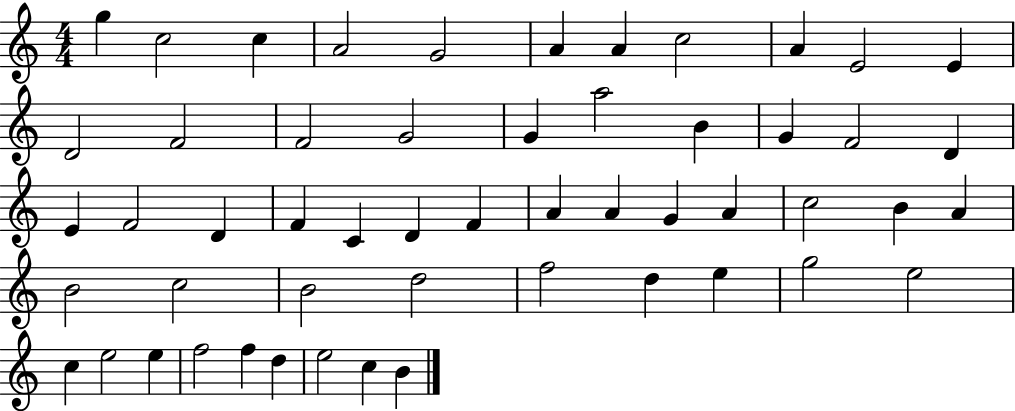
X:1
T:
M:4/4
L:1/8
K:C
g2 c4 c2 | A4 G4 | A2 A2 c4 | A2 E4 E2 |
D4 F4 | F4 G4 | G2 a4 B2 | G2 F4 D2 |
E2 F4 D2 | F2 C2 D2 F2 | A2 A2 G2 A2 | c4 B2 A2 |
B4 c4 | B4 d4 | f4 d2 e2 | g4 e4 |
c2 e4 e2 | f4 f2 d2 | e4 c2 B2 |]